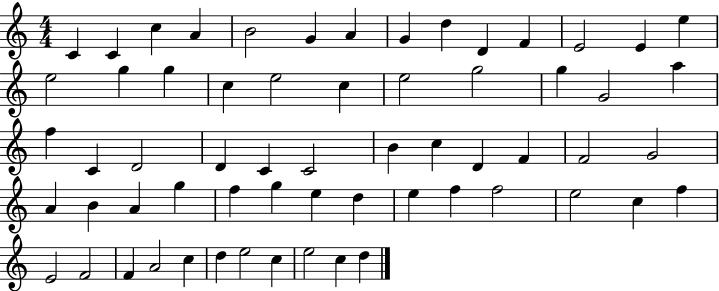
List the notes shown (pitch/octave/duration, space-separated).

C4/q C4/q C5/q A4/q B4/h G4/q A4/q G4/q D5/q D4/q F4/q E4/h E4/q E5/q E5/h G5/q G5/q C5/q E5/h C5/q E5/h G5/h G5/q G4/h A5/q F5/q C4/q D4/h D4/q C4/q C4/h B4/q C5/q D4/q F4/q F4/h G4/h A4/q B4/q A4/q G5/q F5/q G5/q E5/q D5/q E5/q F5/q F5/h E5/h C5/q F5/q E4/h F4/h F4/q A4/h C5/q D5/q E5/h C5/q E5/h C5/q D5/q